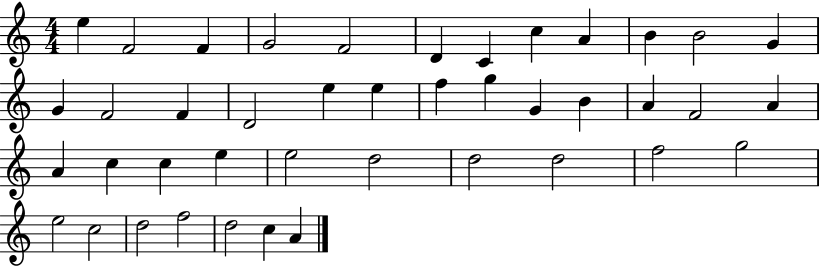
X:1
T:
M:4/4
L:1/8
K:C
e2 F4 F2 | G4 F4 | D2 C2 c2 A2 | B2 B4 G2 |
G2 F4 F2 | D4 e2 e2 | f2 g2 G2 B2 | A2 F4 A2 |
A2 c2 c2 e2 | e4 d4 | d4 d4 | f4 g4 |
e4 c4 | d4 f4 | d4 c2 A2 |]